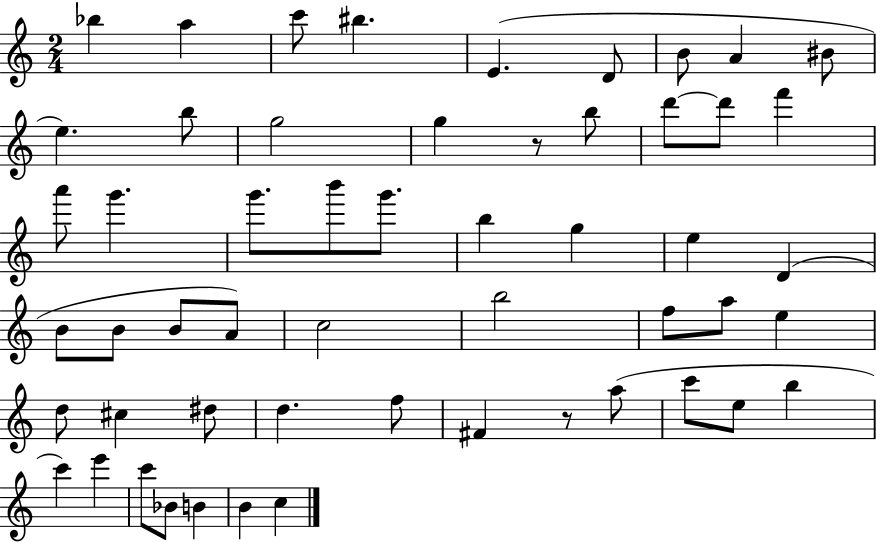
{
  \clef treble
  \numericTimeSignature
  \time 2/4
  \key c \major
  bes''4 a''4 | c'''8 bis''4. | e'4.( d'8 | b'8 a'4 bis'8 | \break e''4.) b''8 | g''2 | g''4 r8 b''8 | d'''8~ d'''8 f'''4 | \break a'''8 g'''4. | g'''8. b'''8 g'''8. | b''4 g''4 | e''4 d'4( | \break b'8 b'8 b'8 a'8) | c''2 | b''2 | f''8 a''8 e''4 | \break d''8 cis''4 dis''8 | d''4. f''8 | fis'4 r8 a''8( | c'''8 e''8 b''4 | \break c'''4) e'''4 | c'''8 bes'8 b'4 | b'4 c''4 | \bar "|."
}